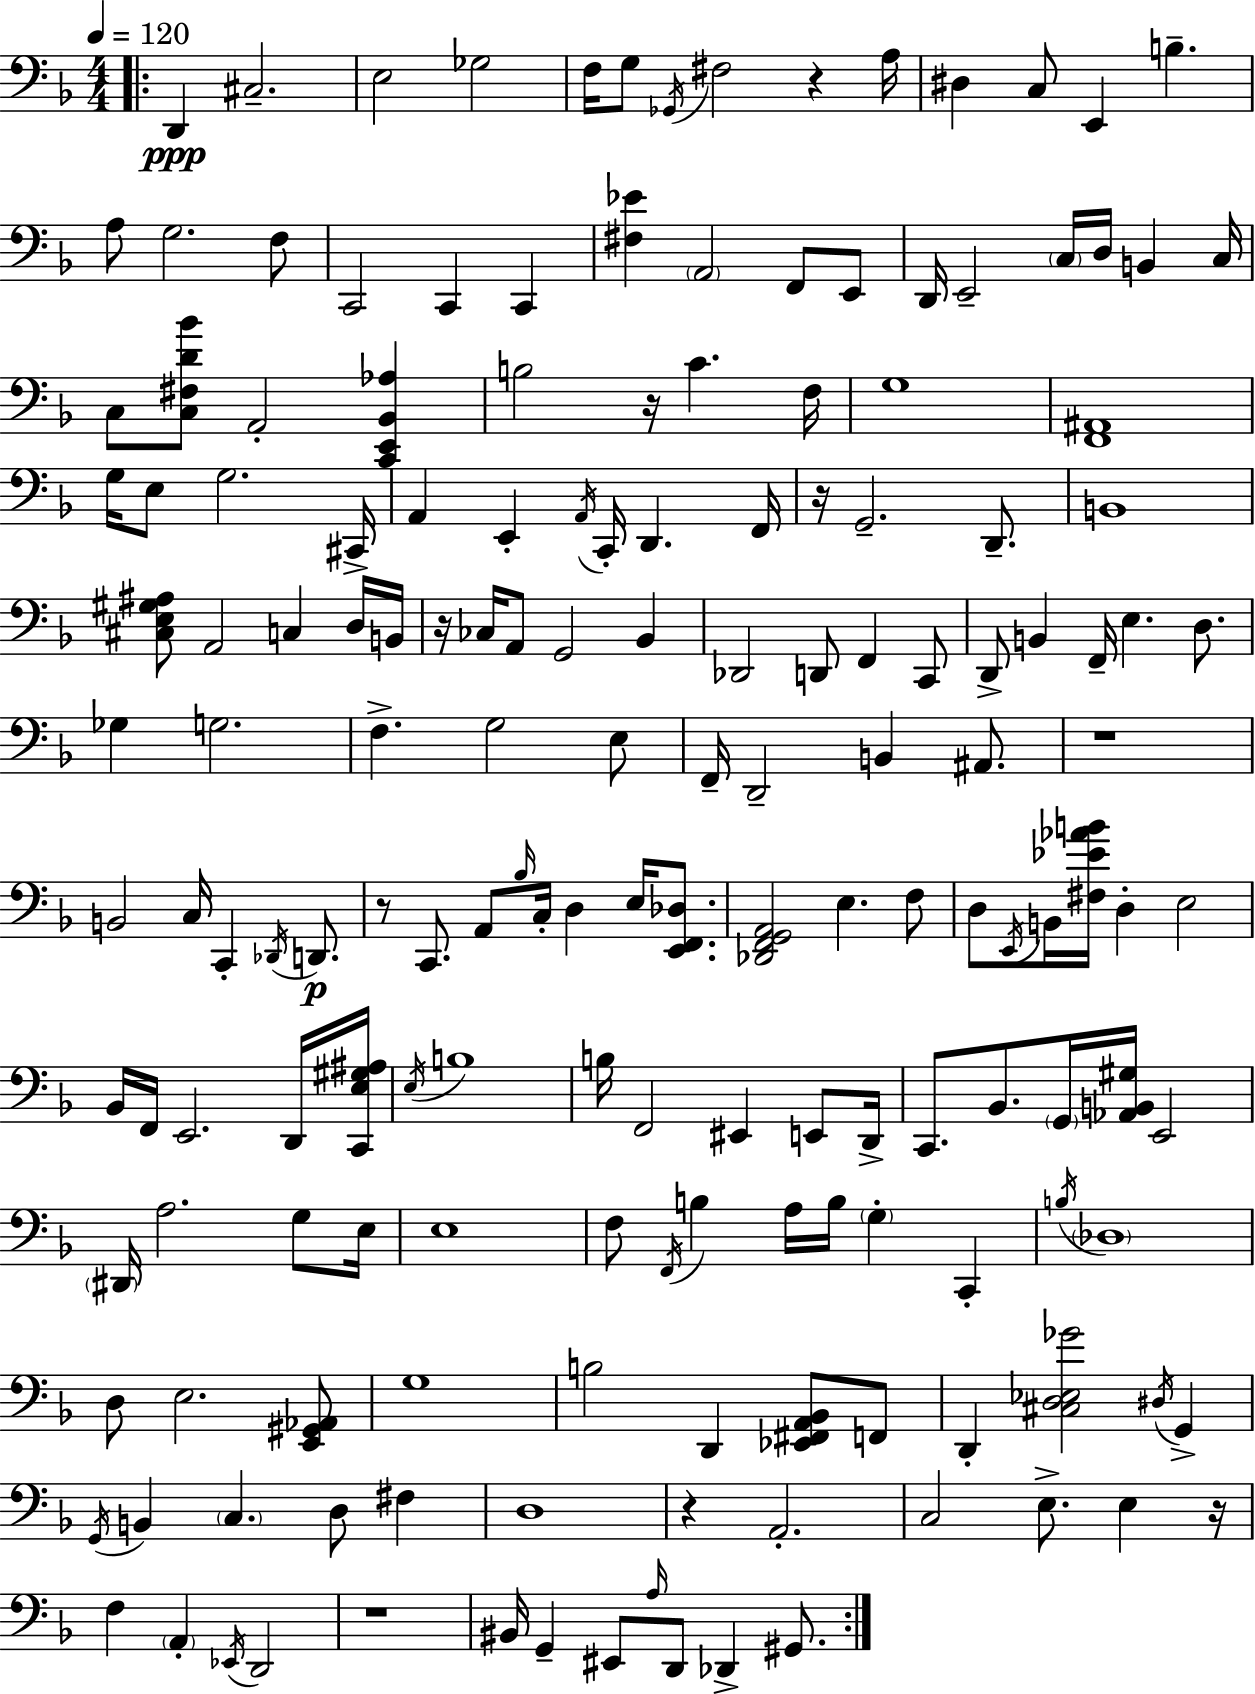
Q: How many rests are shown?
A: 9